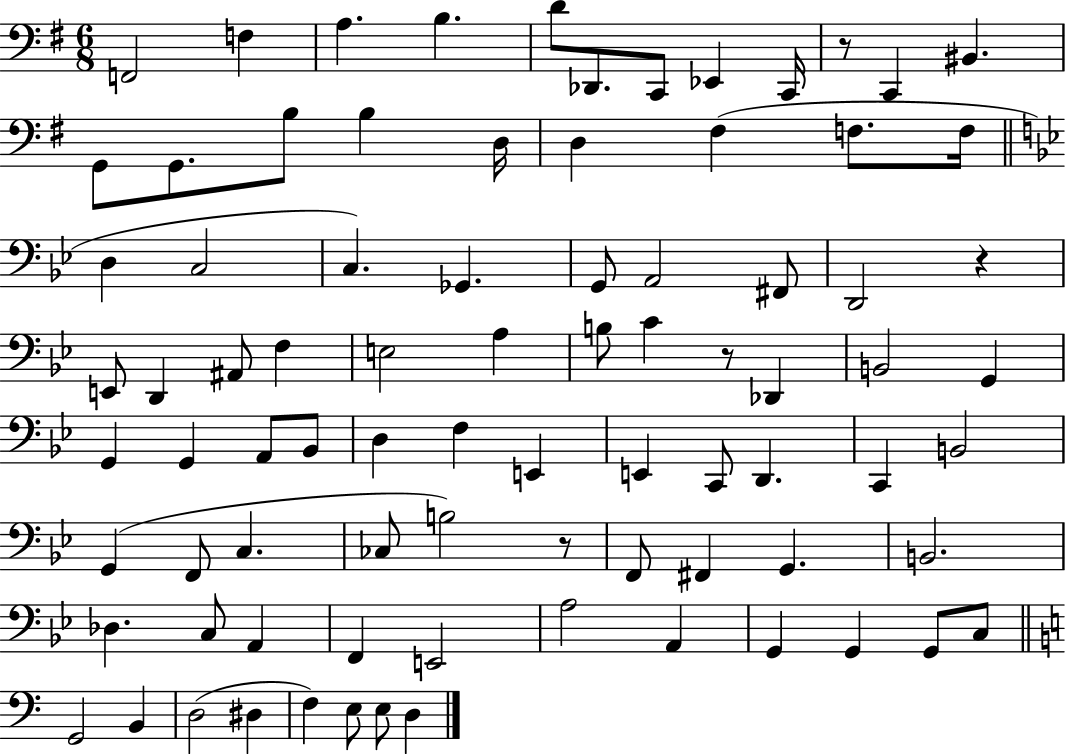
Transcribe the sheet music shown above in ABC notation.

X:1
T:
M:6/8
L:1/8
K:G clef=bass
=F,,4 =F,2 | A,3 B,3 | D _D,,3/2 C,, _E,,2 C,,/2 | z C,,2 ^B,,3 |
G,, G,,3/2 B, B,2 D,/2 | D,2 (F,2 =F,3/2 =F,/2 ||
K:Bb clef=bass
D,2 C,4 | C,3) _G,,3 | G,, A,,4 ^F,, | D,,4 z2 |
=E,, D,,2 ^A,, F,2 | =E,4 A,2 | =B, C2 z _D,,2 | =B,,4 G,,2 |
G,,2 G,,2 A,, B,, | D,2 F,2 =E,,2 | =E,,2 C,, D,,3 | C,,2 =B,,4 |
(G,,2 F,, C,3 | _C, =B,4) z | F,, ^F,,2 G,,3 | =B,,6 |
_D,3 C, A,,2 | F,,2 =E,,4 | A,4 A,,2 | G,,2 G,,2 G,, C, ||
K:Am clef=bass
G,,4 B,,2 | (D,4 ^D,2 | F,2) E, E, D,2 |]